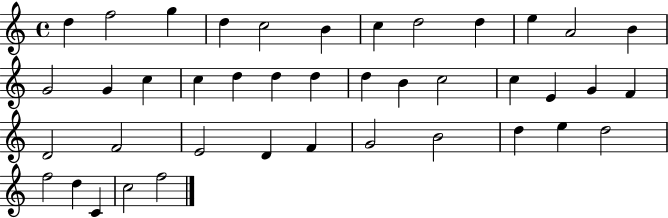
D5/q F5/h G5/q D5/q C5/h B4/q C5/q D5/h D5/q E5/q A4/h B4/q G4/h G4/q C5/q C5/q D5/q D5/q D5/q D5/q B4/q C5/h C5/q E4/q G4/q F4/q D4/h F4/h E4/h D4/q F4/q G4/h B4/h D5/q E5/q D5/h F5/h D5/q C4/q C5/h F5/h